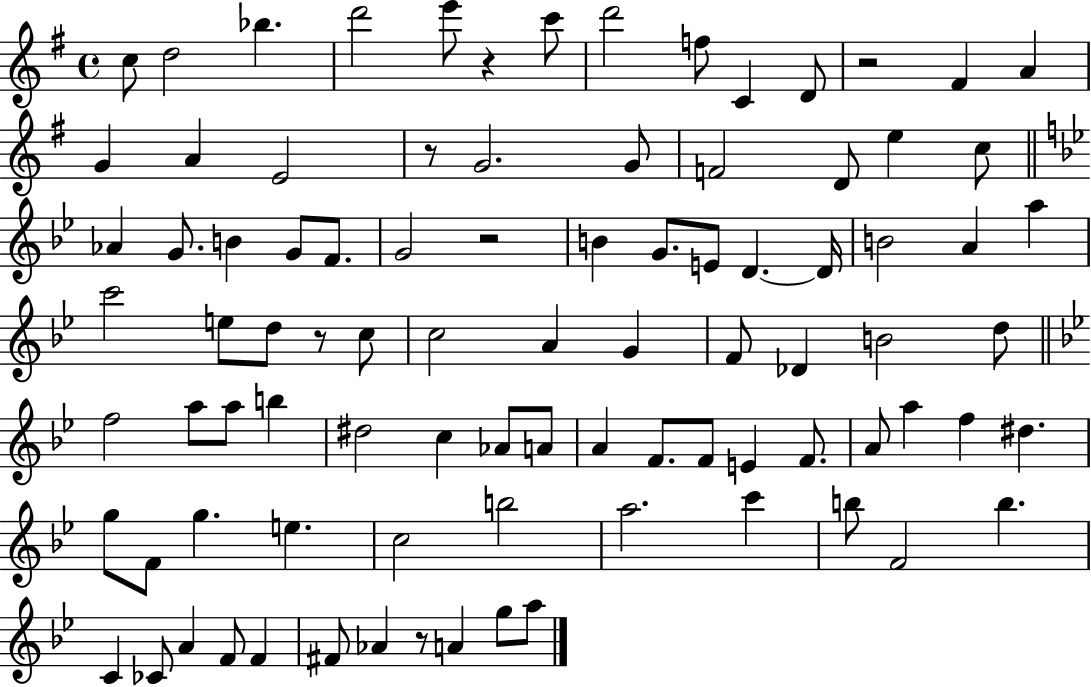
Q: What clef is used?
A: treble